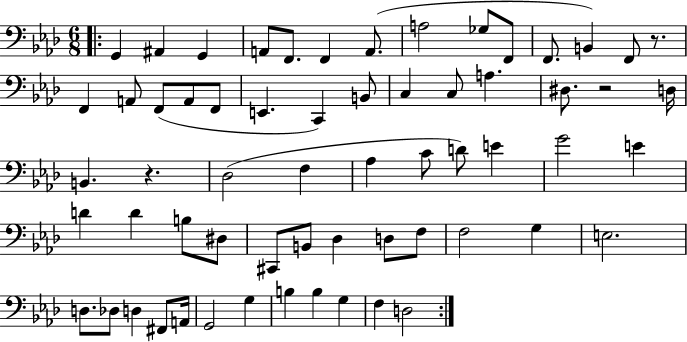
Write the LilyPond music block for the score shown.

{
  \clef bass
  \numericTimeSignature
  \time 6/8
  \key aes \major
  \repeat volta 2 { \bar ".|:" g,4 ais,4 g,4 | a,8 f,8. f,4 a,8.( | a2 ges8 f,8 | f,8. b,4) f,8 r8. | \break f,4 a,8 f,8( a,8 f,8 | e,4. c,4) b,8 | c4 c8 a4. | dis8. r2 d16 | \break b,4. r4. | des2( f4 | aes4 c'8 d'8) e'4 | g'2 e'4 | \break d'4 d'4 b8 dis8 | cis,8 b,8 des4 d8 f8 | f2 g4 | e2. | \break d8. des8 d4 fis,8 a,16 | g,2 g4 | b4 b4 g4 | f4 d2 | \break }
}